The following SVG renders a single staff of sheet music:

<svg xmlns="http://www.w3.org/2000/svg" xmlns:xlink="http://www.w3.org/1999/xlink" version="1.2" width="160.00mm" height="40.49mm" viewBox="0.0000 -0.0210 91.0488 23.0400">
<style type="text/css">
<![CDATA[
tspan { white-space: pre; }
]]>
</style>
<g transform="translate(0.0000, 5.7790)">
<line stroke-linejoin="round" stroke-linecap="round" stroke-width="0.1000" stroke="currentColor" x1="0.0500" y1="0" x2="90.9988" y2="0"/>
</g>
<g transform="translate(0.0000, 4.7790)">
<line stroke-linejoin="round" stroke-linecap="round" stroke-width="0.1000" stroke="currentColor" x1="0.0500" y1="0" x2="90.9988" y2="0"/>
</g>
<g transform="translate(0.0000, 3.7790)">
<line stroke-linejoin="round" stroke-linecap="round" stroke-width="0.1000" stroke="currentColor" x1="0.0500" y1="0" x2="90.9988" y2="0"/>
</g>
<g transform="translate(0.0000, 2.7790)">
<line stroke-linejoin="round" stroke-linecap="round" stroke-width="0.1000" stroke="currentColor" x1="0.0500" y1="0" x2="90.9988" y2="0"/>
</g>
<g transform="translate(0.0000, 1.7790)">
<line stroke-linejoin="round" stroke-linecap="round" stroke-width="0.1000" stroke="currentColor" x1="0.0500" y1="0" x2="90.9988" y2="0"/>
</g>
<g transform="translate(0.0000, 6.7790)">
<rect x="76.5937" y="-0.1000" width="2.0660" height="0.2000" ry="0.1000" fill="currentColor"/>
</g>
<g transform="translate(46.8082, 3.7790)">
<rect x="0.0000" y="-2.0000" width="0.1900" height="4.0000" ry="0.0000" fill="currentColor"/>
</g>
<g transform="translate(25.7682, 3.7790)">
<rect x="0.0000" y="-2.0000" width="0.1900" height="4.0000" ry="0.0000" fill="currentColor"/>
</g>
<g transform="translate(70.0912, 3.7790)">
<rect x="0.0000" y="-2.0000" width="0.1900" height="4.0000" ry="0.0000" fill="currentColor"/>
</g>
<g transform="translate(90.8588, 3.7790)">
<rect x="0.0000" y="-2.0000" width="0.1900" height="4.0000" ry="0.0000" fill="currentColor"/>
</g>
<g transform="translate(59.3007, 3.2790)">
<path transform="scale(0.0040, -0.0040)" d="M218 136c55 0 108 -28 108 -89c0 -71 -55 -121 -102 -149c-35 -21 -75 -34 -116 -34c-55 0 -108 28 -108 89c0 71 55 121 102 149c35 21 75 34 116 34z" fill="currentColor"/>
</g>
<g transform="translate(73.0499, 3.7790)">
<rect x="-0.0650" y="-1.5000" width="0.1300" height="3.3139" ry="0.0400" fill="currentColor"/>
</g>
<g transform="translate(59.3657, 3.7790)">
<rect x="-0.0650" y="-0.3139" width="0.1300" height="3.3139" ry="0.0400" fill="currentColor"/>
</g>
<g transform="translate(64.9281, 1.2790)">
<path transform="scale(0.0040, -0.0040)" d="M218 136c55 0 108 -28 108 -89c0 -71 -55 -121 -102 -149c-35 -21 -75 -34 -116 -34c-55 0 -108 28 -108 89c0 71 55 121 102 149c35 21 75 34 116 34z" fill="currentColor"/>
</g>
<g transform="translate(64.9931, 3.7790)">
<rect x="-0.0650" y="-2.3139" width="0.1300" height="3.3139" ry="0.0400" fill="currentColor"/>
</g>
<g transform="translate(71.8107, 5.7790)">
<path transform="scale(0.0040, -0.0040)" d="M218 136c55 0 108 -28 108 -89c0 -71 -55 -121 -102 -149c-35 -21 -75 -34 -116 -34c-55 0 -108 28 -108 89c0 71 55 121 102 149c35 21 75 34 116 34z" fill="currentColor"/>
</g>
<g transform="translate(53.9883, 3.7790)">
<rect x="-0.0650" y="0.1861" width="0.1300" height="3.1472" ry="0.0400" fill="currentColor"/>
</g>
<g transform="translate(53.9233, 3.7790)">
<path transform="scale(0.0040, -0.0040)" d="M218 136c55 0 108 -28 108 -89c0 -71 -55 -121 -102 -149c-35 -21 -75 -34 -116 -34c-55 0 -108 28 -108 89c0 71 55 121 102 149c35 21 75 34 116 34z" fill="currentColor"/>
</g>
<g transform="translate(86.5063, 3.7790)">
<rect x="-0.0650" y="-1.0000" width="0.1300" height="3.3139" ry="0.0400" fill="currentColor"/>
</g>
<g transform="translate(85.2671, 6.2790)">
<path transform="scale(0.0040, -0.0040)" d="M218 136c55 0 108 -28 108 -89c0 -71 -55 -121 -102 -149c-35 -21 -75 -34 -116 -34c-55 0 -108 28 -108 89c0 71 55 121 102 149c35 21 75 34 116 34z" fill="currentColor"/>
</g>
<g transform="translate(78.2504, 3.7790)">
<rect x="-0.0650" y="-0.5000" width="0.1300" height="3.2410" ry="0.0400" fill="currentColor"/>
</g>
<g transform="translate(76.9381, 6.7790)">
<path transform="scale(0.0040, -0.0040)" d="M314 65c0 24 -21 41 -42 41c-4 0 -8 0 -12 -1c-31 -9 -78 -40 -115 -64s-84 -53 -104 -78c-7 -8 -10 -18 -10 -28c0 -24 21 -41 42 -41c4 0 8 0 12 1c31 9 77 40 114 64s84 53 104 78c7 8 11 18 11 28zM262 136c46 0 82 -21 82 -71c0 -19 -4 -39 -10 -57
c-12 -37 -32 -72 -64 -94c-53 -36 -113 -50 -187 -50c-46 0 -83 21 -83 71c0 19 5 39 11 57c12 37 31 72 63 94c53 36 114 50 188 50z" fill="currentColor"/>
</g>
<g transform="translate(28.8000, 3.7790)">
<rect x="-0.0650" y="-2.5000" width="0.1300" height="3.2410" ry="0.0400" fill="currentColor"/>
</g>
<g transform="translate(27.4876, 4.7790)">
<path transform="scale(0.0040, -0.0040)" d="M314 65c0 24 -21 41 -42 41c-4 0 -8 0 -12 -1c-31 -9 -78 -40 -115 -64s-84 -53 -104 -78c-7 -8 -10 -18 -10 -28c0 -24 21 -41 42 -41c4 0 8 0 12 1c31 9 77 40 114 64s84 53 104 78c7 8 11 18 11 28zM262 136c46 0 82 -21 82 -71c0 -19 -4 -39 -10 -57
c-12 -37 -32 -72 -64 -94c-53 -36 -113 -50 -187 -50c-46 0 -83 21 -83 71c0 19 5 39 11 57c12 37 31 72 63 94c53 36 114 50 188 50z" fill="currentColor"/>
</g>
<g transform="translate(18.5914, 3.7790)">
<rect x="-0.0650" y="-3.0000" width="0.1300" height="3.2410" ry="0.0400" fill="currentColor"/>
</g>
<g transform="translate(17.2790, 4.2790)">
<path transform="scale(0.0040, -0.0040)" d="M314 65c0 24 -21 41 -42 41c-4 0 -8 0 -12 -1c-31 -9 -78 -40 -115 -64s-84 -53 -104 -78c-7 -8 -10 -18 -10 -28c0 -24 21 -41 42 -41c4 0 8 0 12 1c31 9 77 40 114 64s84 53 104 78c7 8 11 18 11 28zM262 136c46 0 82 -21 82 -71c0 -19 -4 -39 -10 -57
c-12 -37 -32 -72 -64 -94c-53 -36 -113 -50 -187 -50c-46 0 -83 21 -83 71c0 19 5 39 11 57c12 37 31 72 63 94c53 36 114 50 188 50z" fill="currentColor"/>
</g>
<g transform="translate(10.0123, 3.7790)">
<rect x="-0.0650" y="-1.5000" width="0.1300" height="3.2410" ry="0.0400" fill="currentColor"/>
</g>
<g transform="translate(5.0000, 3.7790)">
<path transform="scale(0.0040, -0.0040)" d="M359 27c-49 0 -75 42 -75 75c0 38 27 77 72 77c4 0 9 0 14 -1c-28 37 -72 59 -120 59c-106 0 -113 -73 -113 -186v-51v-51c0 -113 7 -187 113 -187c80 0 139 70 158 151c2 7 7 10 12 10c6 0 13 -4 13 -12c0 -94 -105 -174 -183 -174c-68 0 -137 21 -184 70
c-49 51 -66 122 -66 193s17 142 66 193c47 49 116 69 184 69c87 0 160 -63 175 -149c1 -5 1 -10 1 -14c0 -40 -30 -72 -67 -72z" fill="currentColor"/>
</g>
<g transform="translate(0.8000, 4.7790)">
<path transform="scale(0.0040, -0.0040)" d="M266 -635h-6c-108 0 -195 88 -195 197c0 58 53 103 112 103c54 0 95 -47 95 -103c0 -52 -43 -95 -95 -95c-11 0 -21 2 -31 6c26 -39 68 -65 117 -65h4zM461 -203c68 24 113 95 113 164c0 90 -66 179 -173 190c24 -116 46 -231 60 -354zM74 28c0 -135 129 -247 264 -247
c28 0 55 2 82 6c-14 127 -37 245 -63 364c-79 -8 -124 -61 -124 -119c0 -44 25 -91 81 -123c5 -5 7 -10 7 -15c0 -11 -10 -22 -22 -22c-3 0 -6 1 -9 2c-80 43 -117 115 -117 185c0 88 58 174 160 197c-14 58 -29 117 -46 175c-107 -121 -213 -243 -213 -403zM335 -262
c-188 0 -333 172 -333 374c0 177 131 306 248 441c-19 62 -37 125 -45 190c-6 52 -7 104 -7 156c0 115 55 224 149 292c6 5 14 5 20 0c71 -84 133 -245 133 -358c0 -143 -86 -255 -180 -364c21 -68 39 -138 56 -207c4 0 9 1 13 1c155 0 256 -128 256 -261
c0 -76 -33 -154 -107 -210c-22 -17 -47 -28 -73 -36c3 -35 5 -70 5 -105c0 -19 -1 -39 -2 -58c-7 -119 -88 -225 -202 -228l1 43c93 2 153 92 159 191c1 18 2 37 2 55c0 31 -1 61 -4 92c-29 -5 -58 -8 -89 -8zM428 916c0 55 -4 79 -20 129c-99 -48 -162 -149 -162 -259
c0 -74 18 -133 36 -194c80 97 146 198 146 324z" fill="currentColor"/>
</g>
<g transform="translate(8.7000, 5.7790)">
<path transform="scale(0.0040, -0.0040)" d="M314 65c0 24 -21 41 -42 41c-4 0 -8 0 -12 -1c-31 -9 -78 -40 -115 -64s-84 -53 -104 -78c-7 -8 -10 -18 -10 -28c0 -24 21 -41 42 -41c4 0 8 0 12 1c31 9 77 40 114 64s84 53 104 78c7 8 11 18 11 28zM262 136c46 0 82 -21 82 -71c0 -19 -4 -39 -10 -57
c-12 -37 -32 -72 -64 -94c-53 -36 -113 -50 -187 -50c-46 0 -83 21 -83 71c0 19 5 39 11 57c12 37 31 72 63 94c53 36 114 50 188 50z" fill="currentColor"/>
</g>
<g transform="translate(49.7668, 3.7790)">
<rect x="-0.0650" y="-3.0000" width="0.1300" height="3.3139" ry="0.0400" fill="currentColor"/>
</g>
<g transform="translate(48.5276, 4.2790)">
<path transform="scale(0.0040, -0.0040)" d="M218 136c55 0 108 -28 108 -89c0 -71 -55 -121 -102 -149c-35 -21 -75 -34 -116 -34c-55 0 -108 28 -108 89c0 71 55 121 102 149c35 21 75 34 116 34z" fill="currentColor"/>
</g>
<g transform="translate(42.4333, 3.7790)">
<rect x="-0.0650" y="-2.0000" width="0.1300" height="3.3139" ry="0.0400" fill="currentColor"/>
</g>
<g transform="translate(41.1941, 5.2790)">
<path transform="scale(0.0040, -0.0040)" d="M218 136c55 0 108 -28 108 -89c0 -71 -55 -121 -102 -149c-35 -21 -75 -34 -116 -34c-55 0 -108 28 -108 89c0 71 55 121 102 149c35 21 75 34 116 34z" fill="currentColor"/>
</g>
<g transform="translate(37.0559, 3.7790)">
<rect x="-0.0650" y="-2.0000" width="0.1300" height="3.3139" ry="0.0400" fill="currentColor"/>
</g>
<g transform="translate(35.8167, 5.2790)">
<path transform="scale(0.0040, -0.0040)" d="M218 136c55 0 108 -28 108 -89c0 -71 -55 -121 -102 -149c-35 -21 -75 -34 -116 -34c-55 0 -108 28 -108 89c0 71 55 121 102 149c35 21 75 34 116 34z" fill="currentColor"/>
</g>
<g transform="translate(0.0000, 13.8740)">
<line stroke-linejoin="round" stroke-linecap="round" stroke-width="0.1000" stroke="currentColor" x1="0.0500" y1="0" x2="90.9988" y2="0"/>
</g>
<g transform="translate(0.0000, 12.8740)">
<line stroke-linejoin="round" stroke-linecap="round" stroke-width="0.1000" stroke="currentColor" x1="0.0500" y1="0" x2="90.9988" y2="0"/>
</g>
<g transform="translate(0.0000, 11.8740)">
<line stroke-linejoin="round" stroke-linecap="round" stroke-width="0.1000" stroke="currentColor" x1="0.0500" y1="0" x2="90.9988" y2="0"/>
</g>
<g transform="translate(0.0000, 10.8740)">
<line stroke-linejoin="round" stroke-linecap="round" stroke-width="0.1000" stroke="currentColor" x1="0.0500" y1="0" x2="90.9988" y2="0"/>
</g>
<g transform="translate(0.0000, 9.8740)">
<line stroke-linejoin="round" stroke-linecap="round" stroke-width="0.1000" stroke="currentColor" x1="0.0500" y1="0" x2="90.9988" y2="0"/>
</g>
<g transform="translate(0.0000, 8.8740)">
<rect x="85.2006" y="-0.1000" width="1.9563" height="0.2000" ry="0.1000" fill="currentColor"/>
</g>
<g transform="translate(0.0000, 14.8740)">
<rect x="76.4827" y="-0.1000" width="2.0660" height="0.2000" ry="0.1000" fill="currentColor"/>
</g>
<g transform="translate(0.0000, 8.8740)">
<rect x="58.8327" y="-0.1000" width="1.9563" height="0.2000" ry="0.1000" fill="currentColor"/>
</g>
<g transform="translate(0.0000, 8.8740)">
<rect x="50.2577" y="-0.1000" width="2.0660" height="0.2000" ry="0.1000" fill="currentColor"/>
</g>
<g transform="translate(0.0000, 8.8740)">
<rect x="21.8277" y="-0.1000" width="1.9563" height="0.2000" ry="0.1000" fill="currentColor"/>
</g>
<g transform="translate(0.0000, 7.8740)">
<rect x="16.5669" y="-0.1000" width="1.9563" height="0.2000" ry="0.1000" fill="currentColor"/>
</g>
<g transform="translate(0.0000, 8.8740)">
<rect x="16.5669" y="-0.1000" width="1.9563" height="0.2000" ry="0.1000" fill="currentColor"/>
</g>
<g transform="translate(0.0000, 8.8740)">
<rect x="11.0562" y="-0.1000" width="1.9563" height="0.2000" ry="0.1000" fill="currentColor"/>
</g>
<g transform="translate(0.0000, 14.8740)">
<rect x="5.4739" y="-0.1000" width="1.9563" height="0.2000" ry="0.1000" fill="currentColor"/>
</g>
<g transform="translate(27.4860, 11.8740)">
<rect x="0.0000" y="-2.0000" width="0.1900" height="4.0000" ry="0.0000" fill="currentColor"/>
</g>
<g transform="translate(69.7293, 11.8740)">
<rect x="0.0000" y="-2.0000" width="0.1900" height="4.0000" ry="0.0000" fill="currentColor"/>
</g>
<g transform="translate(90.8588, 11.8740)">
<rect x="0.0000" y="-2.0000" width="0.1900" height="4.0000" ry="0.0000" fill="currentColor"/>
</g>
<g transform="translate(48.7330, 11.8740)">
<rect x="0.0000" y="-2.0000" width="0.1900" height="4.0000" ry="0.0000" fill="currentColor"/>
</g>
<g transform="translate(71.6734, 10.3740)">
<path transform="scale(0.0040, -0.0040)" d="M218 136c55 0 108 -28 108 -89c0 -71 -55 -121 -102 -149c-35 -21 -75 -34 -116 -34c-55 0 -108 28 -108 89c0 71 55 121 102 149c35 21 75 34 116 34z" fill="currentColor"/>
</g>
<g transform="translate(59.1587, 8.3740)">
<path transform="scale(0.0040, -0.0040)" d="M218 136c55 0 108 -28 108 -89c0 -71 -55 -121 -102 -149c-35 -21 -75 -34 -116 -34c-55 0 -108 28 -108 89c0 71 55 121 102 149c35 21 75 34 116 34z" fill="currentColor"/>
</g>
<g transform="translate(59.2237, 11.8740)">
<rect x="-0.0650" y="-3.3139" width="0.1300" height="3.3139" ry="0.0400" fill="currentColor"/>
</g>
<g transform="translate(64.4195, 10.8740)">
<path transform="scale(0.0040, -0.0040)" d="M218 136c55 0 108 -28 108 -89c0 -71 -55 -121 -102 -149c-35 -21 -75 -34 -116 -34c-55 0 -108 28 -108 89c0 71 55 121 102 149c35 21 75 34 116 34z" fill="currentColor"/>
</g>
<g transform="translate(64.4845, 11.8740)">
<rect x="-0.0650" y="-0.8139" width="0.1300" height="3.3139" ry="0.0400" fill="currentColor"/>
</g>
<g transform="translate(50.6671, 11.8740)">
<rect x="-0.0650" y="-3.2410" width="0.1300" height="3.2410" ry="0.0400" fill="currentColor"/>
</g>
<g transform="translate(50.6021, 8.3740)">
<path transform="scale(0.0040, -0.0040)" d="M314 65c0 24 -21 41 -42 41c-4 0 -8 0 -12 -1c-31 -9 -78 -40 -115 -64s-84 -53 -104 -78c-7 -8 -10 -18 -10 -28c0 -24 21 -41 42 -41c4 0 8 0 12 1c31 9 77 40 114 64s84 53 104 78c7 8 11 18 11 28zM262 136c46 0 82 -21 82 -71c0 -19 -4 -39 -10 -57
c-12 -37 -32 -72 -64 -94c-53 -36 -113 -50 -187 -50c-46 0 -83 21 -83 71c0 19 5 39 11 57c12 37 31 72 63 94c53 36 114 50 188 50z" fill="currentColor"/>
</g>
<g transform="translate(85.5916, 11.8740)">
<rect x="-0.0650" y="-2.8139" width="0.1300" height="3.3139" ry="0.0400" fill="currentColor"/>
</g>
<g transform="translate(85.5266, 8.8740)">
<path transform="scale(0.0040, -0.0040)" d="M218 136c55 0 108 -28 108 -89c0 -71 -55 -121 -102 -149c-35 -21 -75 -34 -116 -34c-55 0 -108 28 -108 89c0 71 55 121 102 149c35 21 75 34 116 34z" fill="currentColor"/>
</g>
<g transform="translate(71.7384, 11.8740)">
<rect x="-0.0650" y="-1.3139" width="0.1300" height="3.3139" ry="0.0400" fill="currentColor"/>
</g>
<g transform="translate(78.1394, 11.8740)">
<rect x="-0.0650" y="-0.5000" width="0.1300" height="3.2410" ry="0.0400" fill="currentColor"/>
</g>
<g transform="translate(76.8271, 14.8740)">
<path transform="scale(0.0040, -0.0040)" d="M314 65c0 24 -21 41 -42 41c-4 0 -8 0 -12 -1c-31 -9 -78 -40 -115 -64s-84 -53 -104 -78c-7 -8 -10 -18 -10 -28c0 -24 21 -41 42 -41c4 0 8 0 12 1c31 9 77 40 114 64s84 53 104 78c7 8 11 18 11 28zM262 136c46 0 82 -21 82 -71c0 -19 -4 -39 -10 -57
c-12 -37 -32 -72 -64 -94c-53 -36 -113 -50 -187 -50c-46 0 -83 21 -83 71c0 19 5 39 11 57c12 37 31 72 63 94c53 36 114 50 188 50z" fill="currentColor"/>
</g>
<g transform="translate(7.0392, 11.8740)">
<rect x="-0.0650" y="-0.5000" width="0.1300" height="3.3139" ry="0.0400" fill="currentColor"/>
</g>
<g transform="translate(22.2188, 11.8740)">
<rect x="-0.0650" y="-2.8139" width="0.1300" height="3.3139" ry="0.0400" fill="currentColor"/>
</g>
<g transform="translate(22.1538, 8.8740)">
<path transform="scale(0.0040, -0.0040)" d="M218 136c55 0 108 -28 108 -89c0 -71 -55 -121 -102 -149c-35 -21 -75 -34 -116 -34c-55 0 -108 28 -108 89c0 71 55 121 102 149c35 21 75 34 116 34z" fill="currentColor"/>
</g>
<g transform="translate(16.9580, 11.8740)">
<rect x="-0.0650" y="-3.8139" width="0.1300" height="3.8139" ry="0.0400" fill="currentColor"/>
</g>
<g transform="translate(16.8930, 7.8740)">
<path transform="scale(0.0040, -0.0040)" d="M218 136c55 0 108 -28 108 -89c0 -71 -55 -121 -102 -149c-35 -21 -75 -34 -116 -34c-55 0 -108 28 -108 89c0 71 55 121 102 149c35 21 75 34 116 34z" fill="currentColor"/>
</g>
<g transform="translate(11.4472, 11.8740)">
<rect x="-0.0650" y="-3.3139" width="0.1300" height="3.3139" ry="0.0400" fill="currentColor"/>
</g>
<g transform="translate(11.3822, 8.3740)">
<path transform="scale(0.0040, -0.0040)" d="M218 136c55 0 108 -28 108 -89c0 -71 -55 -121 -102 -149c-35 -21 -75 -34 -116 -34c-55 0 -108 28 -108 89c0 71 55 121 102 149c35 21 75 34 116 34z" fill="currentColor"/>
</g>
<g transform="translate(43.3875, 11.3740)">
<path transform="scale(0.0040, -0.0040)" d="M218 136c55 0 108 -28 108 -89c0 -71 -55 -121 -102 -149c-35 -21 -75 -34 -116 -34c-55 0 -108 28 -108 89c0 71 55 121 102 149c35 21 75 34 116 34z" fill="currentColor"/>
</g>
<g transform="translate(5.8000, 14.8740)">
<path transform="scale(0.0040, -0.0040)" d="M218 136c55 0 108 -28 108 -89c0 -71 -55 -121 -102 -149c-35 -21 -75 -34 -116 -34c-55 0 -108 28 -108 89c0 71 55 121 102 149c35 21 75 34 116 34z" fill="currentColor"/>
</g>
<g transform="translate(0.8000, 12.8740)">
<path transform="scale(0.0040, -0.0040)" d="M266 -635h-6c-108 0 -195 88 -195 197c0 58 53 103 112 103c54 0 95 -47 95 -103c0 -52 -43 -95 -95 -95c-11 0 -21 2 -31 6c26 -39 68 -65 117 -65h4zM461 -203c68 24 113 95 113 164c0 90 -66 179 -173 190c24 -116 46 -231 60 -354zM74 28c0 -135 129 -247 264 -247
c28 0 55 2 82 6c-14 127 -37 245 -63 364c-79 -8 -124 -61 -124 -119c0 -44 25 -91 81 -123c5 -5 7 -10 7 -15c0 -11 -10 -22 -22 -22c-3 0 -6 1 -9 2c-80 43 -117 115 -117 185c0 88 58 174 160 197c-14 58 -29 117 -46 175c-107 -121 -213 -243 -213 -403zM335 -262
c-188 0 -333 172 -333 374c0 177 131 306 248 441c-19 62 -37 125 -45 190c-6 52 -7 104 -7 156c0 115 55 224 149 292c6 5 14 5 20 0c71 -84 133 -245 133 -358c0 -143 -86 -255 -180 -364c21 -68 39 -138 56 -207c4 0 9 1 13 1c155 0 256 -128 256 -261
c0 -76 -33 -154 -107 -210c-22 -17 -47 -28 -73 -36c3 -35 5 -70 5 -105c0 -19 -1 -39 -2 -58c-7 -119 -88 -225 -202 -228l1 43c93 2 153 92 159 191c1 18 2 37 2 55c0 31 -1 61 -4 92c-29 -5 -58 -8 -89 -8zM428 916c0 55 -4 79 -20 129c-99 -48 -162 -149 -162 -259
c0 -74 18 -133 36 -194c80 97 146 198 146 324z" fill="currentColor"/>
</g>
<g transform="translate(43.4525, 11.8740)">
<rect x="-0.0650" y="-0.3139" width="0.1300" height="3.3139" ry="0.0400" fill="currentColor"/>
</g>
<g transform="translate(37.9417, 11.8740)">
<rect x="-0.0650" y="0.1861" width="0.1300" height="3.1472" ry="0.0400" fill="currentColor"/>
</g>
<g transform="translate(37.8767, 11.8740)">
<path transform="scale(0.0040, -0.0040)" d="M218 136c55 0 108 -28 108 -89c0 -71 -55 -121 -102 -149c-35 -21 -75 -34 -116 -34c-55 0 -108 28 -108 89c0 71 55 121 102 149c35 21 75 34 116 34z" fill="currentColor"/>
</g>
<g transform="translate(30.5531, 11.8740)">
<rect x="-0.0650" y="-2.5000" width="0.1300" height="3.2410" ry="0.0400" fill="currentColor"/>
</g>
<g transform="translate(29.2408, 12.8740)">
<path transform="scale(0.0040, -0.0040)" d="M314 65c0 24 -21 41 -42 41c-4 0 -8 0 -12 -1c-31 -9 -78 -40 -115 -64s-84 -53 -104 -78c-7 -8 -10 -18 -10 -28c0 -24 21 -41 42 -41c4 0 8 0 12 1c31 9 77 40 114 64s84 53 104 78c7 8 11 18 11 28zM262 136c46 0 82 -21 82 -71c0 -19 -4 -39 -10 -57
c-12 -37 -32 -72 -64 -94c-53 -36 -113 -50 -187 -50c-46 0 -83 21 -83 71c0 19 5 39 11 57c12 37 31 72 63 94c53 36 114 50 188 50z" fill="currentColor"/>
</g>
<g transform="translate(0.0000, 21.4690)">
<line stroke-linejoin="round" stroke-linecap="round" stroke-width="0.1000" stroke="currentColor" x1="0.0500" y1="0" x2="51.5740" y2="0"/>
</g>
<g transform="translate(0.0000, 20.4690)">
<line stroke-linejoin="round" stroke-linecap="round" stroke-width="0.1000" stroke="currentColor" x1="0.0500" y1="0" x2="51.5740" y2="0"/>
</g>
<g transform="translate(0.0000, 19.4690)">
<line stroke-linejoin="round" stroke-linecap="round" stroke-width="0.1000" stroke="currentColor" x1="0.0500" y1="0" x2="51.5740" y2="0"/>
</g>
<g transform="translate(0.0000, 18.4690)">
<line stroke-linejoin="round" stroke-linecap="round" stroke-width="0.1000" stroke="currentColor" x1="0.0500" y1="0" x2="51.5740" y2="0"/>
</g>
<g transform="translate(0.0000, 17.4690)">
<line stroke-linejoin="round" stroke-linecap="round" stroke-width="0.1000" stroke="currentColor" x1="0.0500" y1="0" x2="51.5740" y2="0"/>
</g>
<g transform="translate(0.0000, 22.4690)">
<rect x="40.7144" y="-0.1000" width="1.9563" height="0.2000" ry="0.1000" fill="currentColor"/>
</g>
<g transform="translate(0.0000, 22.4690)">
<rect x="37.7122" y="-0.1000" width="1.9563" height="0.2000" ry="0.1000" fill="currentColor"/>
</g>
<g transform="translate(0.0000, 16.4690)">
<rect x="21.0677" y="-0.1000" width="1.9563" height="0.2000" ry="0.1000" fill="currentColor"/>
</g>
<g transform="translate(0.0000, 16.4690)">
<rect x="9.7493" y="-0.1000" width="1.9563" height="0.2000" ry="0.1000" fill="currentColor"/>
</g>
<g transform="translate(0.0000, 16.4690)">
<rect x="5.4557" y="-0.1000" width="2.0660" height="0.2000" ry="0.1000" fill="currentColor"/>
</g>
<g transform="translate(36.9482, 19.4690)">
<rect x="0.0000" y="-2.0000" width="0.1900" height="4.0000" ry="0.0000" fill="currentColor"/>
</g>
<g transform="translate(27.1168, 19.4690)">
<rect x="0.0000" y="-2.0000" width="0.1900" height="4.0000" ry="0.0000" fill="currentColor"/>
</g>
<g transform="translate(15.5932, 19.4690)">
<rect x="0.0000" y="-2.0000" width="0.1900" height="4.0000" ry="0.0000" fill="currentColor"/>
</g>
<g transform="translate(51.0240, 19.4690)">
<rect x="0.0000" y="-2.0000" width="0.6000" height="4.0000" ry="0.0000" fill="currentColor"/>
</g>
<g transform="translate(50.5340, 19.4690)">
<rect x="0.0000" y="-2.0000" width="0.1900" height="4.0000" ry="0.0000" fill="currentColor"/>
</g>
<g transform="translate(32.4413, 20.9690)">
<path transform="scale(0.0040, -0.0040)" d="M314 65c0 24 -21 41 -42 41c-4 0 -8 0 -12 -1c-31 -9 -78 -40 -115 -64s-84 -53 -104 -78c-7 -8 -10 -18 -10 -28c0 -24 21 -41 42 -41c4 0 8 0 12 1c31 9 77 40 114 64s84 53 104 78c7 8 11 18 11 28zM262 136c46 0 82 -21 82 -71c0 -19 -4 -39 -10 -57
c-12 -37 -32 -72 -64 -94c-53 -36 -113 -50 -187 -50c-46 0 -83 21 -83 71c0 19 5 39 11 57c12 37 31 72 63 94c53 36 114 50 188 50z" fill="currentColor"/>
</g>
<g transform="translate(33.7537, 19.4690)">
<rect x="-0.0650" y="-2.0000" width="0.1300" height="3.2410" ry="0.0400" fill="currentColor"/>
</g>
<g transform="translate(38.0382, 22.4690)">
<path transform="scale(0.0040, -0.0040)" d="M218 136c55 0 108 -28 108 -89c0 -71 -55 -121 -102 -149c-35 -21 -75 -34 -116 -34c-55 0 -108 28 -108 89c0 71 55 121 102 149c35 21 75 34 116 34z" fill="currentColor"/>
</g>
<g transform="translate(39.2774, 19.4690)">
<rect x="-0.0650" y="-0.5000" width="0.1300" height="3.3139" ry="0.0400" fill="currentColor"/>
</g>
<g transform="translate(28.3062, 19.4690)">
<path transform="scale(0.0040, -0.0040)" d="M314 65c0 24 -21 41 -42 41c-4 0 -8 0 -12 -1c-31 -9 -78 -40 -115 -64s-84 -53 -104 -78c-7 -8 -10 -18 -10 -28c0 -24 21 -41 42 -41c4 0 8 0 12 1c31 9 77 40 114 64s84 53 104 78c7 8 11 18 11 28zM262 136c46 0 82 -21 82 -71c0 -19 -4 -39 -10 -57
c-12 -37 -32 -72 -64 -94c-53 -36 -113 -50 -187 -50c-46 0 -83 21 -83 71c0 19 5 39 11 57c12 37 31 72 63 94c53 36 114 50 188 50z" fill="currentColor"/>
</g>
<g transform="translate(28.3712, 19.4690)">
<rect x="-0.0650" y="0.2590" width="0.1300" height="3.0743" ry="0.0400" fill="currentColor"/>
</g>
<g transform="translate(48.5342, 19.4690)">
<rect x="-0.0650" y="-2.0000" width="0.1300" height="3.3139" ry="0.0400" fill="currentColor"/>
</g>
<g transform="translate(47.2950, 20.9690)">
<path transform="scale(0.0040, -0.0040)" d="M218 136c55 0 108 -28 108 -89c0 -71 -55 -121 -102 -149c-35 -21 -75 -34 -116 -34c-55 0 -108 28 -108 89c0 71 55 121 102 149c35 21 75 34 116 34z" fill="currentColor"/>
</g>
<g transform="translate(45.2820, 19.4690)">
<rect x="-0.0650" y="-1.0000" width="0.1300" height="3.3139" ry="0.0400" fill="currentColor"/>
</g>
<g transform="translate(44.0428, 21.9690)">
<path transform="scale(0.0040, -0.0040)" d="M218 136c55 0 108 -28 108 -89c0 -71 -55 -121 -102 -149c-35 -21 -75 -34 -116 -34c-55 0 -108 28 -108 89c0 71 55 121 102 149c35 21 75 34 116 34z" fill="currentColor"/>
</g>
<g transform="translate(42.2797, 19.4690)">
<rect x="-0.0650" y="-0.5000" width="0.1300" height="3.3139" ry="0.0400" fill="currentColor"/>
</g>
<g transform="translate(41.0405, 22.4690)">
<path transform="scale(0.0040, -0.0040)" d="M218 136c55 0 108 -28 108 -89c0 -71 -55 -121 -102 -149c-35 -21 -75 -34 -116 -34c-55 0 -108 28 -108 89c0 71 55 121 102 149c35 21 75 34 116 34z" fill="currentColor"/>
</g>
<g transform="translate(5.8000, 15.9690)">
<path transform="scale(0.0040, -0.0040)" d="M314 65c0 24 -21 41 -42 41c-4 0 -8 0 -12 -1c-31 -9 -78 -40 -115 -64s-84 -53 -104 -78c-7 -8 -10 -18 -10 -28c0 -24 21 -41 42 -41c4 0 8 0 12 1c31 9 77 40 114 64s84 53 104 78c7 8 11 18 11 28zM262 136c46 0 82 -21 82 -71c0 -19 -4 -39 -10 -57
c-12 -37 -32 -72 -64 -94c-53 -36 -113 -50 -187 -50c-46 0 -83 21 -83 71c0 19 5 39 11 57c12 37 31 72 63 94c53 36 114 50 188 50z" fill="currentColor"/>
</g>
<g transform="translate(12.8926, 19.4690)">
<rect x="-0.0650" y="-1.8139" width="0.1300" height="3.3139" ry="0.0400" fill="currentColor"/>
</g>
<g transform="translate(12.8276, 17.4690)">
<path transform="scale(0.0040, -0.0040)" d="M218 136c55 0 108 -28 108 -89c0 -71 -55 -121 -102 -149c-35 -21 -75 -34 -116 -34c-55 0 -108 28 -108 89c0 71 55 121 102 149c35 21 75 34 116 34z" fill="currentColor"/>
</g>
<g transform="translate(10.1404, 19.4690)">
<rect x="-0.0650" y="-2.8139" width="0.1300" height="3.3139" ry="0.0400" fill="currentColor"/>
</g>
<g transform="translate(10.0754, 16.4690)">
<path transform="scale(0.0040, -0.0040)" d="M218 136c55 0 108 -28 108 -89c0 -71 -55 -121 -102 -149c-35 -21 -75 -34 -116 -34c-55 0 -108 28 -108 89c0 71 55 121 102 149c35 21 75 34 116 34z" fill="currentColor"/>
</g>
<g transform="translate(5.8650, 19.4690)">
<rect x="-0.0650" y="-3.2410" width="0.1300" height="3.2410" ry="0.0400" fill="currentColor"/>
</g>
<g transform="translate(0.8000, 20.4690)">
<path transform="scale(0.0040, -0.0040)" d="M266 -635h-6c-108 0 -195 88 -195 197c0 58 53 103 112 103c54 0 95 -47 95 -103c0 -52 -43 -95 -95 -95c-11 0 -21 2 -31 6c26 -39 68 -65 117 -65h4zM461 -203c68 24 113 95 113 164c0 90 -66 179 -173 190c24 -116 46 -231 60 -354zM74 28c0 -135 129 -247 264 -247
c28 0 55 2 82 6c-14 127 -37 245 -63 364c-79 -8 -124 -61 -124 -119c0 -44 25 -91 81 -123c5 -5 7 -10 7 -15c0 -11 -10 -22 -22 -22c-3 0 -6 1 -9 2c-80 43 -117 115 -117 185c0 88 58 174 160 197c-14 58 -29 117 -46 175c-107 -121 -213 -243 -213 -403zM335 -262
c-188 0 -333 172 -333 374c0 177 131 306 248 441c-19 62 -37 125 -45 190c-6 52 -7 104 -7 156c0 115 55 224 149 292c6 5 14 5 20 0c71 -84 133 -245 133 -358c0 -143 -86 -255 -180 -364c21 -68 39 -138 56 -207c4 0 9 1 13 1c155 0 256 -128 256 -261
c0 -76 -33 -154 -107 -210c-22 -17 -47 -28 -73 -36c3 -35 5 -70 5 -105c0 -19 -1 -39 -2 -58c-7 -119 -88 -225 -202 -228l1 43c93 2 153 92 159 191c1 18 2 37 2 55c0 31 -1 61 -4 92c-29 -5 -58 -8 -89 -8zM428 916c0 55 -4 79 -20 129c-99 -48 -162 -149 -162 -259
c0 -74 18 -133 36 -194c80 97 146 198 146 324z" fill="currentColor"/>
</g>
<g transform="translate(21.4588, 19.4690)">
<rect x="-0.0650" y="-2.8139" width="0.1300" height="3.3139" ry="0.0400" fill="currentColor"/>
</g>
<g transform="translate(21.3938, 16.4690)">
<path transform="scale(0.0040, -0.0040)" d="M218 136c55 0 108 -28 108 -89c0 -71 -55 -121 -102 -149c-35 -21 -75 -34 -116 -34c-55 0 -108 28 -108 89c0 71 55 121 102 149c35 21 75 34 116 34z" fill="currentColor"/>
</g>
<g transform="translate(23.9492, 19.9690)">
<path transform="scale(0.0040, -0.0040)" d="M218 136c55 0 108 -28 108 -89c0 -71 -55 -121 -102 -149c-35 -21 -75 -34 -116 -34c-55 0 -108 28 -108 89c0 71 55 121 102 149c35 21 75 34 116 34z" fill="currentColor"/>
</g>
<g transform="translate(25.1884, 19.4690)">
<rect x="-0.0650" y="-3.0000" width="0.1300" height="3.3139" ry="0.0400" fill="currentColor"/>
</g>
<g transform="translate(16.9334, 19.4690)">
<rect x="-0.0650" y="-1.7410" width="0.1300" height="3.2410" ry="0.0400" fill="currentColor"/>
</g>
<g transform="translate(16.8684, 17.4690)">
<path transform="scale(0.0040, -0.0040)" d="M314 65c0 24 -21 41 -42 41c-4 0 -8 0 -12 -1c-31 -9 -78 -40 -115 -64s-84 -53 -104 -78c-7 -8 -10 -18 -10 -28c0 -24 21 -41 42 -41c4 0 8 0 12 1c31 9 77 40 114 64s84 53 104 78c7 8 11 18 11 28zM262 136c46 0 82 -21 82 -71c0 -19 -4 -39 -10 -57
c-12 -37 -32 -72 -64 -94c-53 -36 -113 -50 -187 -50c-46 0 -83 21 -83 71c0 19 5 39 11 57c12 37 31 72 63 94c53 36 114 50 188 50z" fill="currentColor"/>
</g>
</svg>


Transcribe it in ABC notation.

X:1
T:
M:C
L:1/8
K:C
E4 A4 | G4 F2 F2 | A2 B2 c2 g2 | E2 C4 D2 |
C2 b2 c'2 a2 | G4 B2 c2 | b4 b2 d2 | e2 C4 a2 |
b4 a2 f2 | f4 a2 A2 | B4 F4 | C2 C2 D2 F2 |]